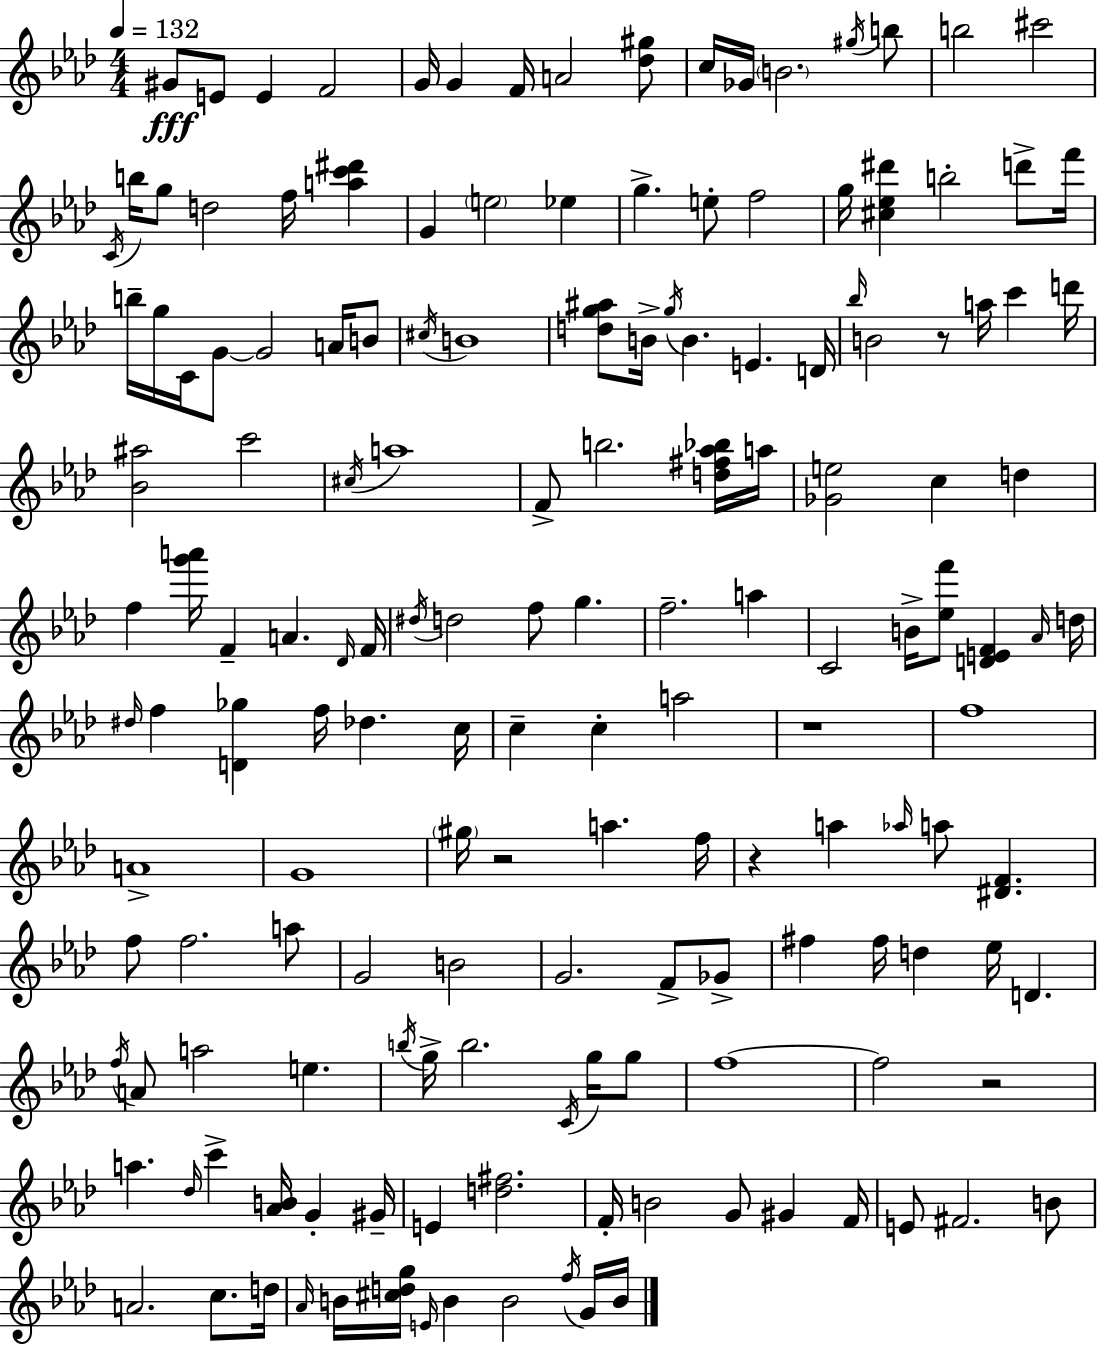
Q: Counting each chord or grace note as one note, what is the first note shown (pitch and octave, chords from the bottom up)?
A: G#4